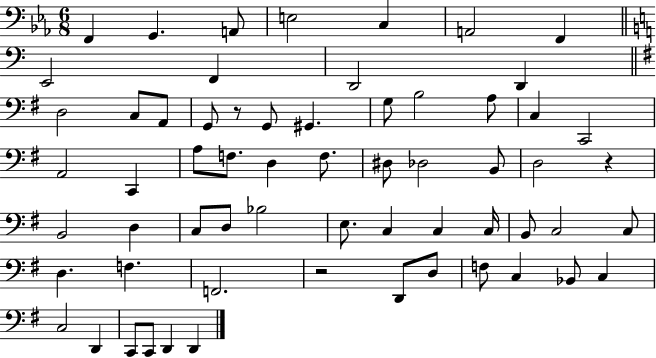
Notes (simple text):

F2/q G2/q. A2/e E3/h C3/q A2/h F2/q E2/h F2/q D2/h D2/q D3/h C3/e A2/e G2/e R/e G2/e G#2/q. G3/e B3/h A3/e C3/q C2/h A2/h C2/q A3/e F3/e. D3/q F3/e. D#3/e Db3/h B2/e D3/h R/q B2/h D3/q C3/e D3/e Bb3/h E3/e. C3/q C3/q C3/s B2/e C3/h C3/e D3/q. F3/q. F2/h. R/h D2/e D3/e F3/e C3/q Bb2/e C3/q C3/h D2/q C2/e C2/e D2/q D2/q